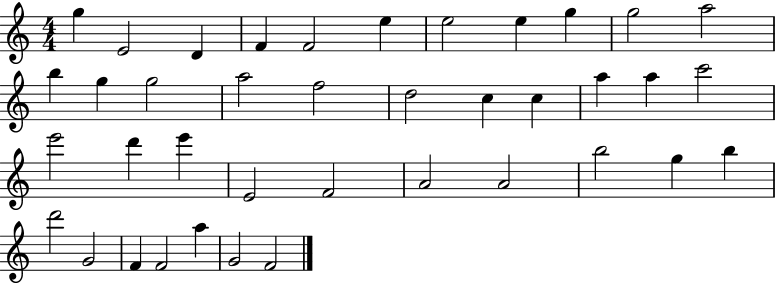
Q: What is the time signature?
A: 4/4